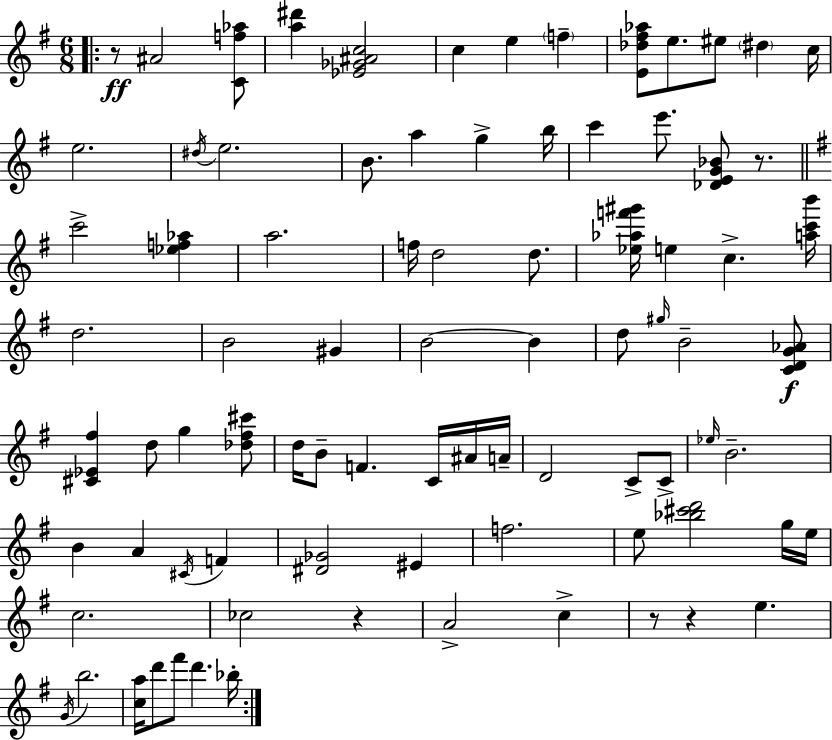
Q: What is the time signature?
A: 6/8